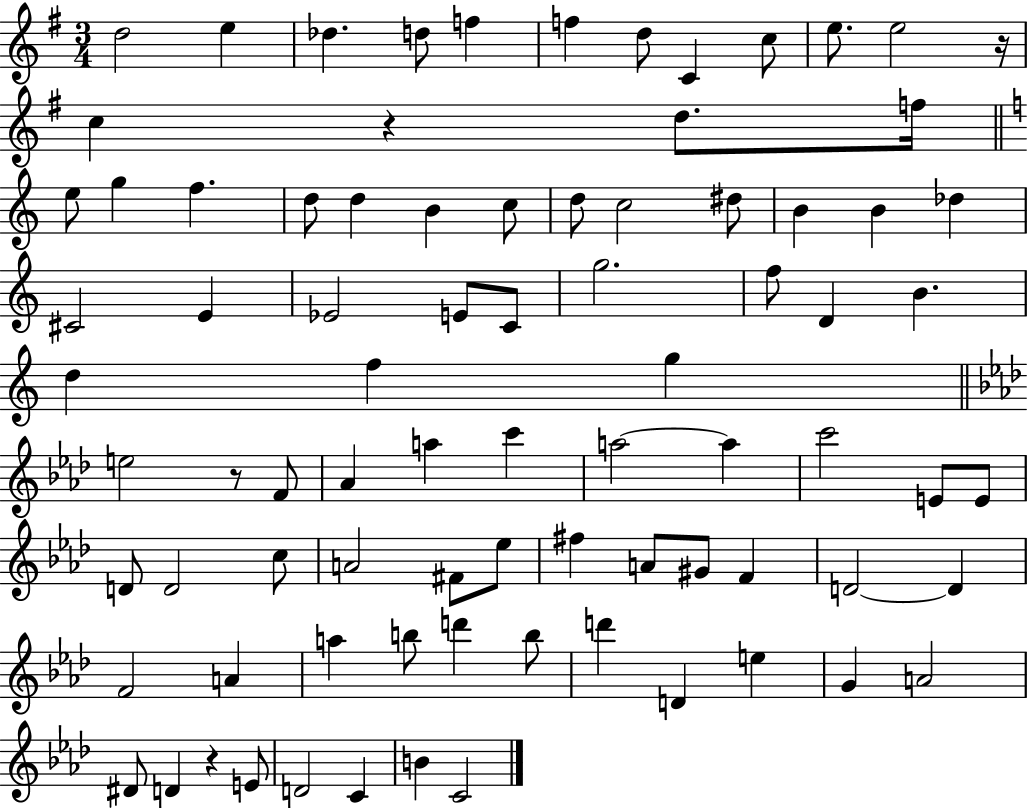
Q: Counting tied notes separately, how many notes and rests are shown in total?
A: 83